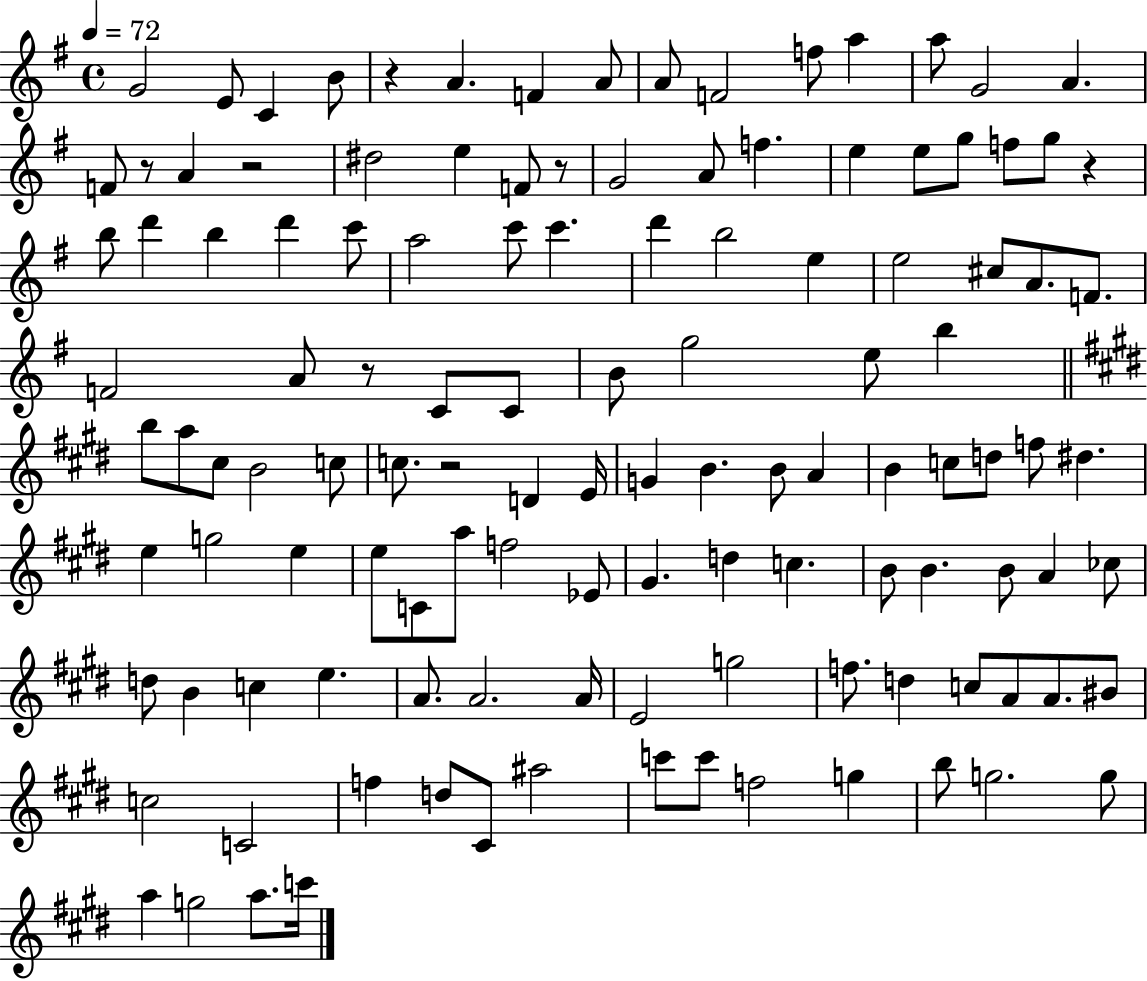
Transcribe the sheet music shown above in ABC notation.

X:1
T:
M:C
L:1/8
Q:1/4=72
K:G
G4 E C2 B | z2 A3 =F2 A | A =F4 =f a2 | a G4 A3 |
=F z A2 z4 | ^d4 e2 =F z | G4 A =f3 | e2 e g =f g z2 |
b d'2 b2 d'2 c' | a4 c' c'3 | d'2 b4 e2 | e4 ^c A3/2 =F3/2 |
=F4 A z C C | B g4 e b2 ||
K:E
b a c B4 =c | =c3/2 z4 =D2 E/2 | =G2 B3 B A2 | B2 =c =d =f ^d3 |
e2 =g4 e2 | e =C a =f4 _E | G3 =d2 =c3 | B B3 B A2 _c |
=d B2 =c2 e3 | A3/2 A6 A/2 | E4 =g4 | =f3/2 =d2 =c A A3/2 ^B |
=c4 =C4 | =f2 =d C ^a4 | =c' =c' =f4 =g2 | b =g6 =g |
a2 =g4 a3/2 =c'/2 |]